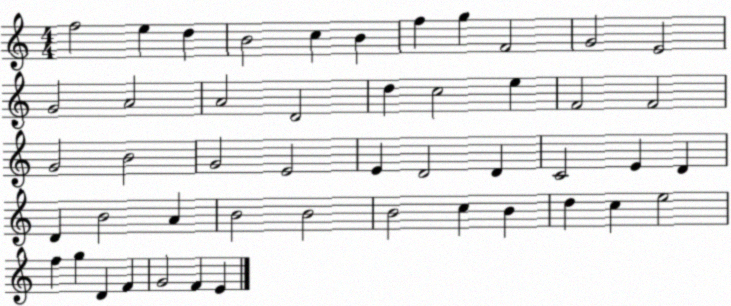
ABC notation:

X:1
T:
M:4/4
L:1/8
K:C
f4 e2 d2 | B4 c2 B2 | f2 g2 F4 | G4 E4 |
G4 A4 | A4 D4 | d2 c4 e2 | F4 F4 |
G4 B4 | G4 E4 | E2 D4 D2 | C4 E2 D2 |
D2 B4 A2 | B4 B4 | B4 c2 B2 | d2 c2 e4 |
f2 g2 D2 F2 | G4 F2 E2 |]